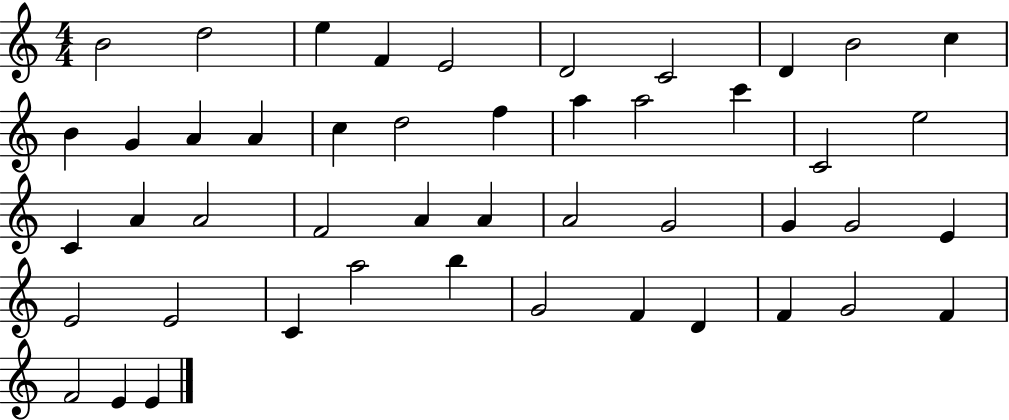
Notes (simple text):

B4/h D5/h E5/q F4/q E4/h D4/h C4/h D4/q B4/h C5/q B4/q G4/q A4/q A4/q C5/q D5/h F5/q A5/q A5/h C6/q C4/h E5/h C4/q A4/q A4/h F4/h A4/q A4/q A4/h G4/h G4/q G4/h E4/q E4/h E4/h C4/q A5/h B5/q G4/h F4/q D4/q F4/q G4/h F4/q F4/h E4/q E4/q